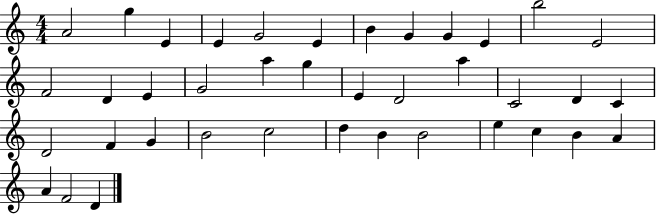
{
  \clef treble
  \numericTimeSignature
  \time 4/4
  \key c \major
  a'2 g''4 e'4 | e'4 g'2 e'4 | b'4 g'4 g'4 e'4 | b''2 e'2 | \break f'2 d'4 e'4 | g'2 a''4 g''4 | e'4 d'2 a''4 | c'2 d'4 c'4 | \break d'2 f'4 g'4 | b'2 c''2 | d''4 b'4 b'2 | e''4 c''4 b'4 a'4 | \break a'4 f'2 d'4 | \bar "|."
}